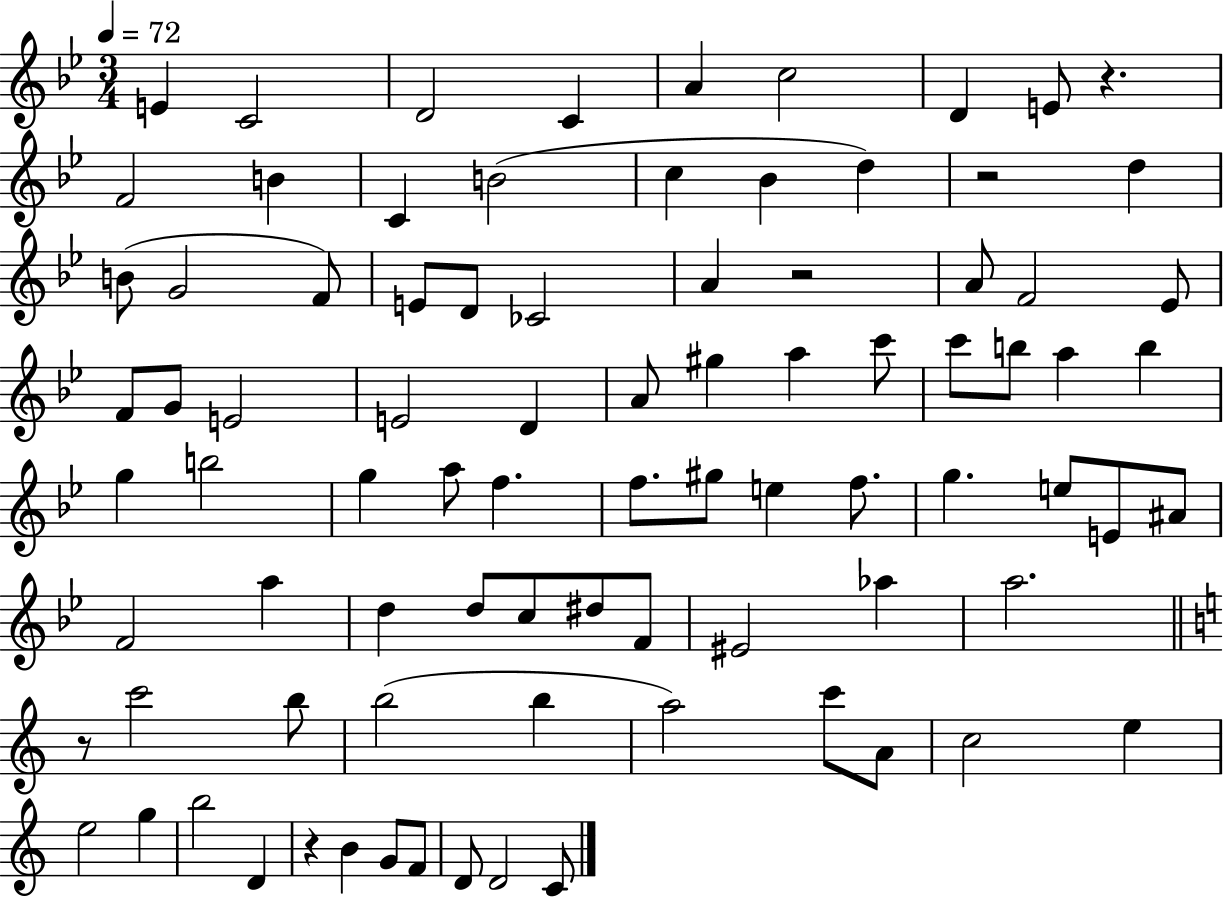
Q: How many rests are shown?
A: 5